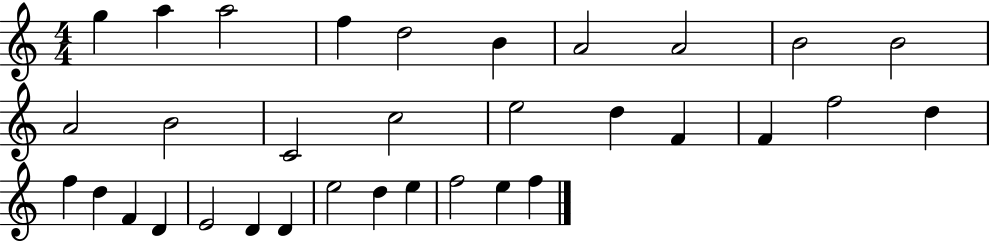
X:1
T:
M:4/4
L:1/8
K:C
g2 a2 a4 | f2 d4 B2 | A4 A4 | B4 B4 |
A4 B4 | C4 c4 | e4 d2 F2 | F2 f4 d2 |
f2 d2 F2 D2 | E4 D2 D2 | e4 d2 e2 | f4 e2 f2 |]